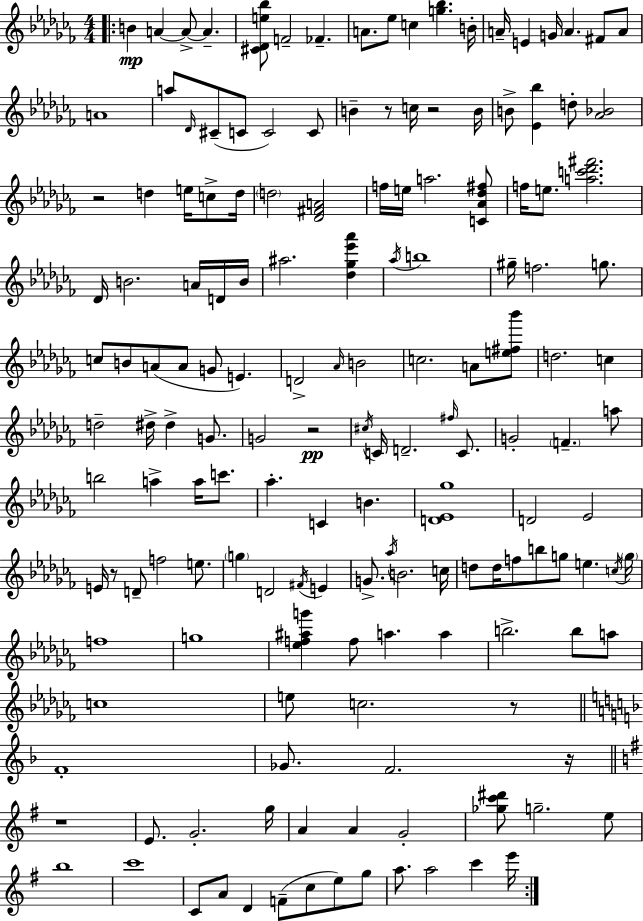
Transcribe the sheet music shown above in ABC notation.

X:1
T:
M:4/4
L:1/8
K:Abm
|: !mp!=B2 =A2- !accent!=A- !tenuto!=A3 | [^CD=eb] !tenuto!=F4 !tenuto!_F3 | =A3/2 e =c2 [=gb]3 .=B/2 | !tenuto!=A/2 =E2 =G/2 =A3 ^F =A |
=A8 | =a {D/2} (!tenuto!^C =C =C4) =C | !tenuto!=B2 z =c/2 z4 =B/2 | !accent!=B [E_b]2 .=d [A_B]4 |
z4 =d2 =e/2 !accent!=c =d/2 | =d4 [_D^F=A]4 | =f/2 =e/2 =a6 [=C_Ad^f] | =f/2 =e3/2 [=a=c'd'^f']6 |
D/2 =B6 =A/2 =D/2 =B/2 | ^a6 [dge'_a']2 | {/a/2} =b8 | !tenuto!^g/2 =f6 =g3/2 |
=c =B (=A =A =G =E3) | !accent!=D4 {A/2} =B4 | =c6 =A [=e^fb'] | =d6 =c2 |
!tenuto!=d4 !accent!^d/2 !accent!^d2 =G3/2 | =G4 !pp!z4 | {/^c/2} =C/2 !tenuto!=D6 {^f/2} =C3/2 | .=G4 !tenuto!=F3 =a |
=b4 !accent!=a2 =a/2 =c'3/2 | .a3 =C2 =B3 | [=DEg]8 | =D4 E4 |
=E/2 z !tenuto!=D =f4 =e3/2 | =g2 =D4 {/^F/2} =E2 | !accent!=G3/2 {/a/2} =B6 =c/2 | =d =d/2 =f =b =g =e3 {/=c/2} =g/2 |
=f8 | =g8 | [e=f^a=g']2 =f =a3 =a2 | !accent!=b6 =b =a |
=c8 | =e =c6 z ||
K:F
.F8 | _G3/2 F6 z/2 ||
K:G
z8 | E3/2 .G6 g/2 | A2 A2 .G4 | [_gc'^d'] !tenuto!=g6 e |
b8 | c'8 | C A D2 (!tenuto!=F c e) g | a3/2 a4 c'2 e'/2 :|